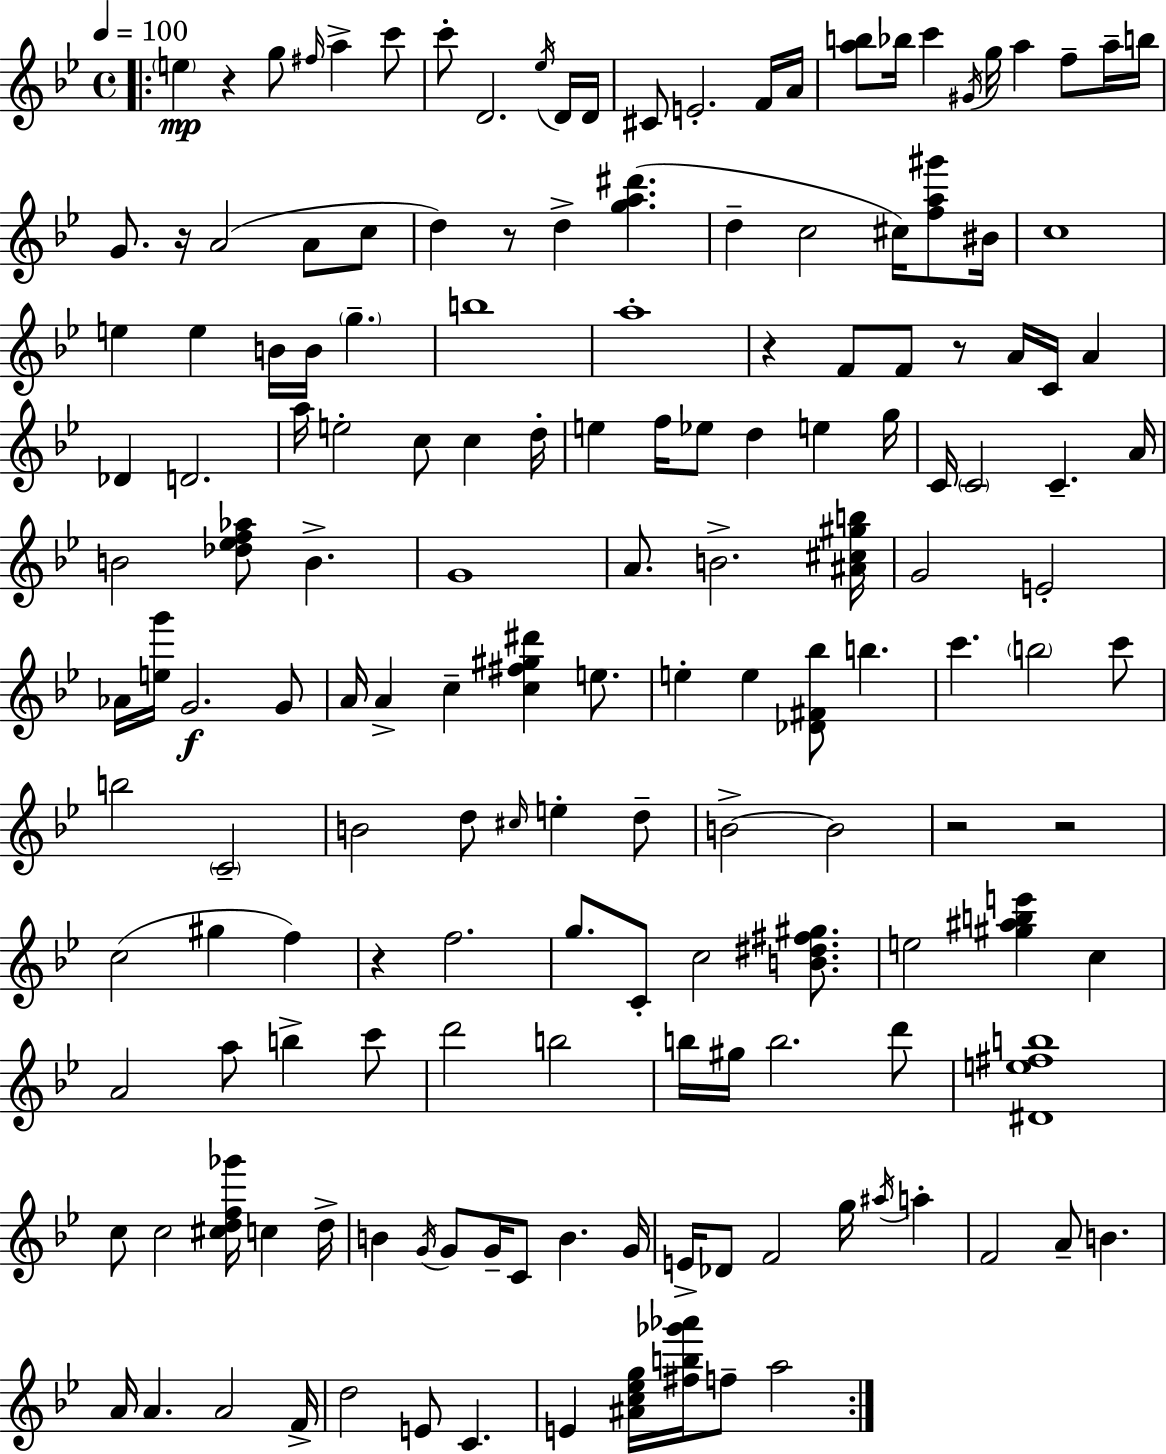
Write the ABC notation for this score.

X:1
T:
M:C
L:1/8
Q:1/4=100
K:Gm
|: !mp!=e2 z2 g {^f/2} !accent!a2 c' | .c' D6 {/e/2} D/2 D/2 | ^C .=E6 F/2 A/2 | [a=b] _b/2 c'2 {/^G/2} =g/2 a2 !tenuto!f !tenuto!a/2 =b/2 |
G3/2 z/2 (A4 A c | d2) z !accent!d2 ([ga^d']3 | !tenuto!d2 c4 ^c/2) [fa^g'] ^B/2 | c8 |
=e2 =e2 =B/2 =B/2 !tenuto!g3 | =b8 | .a8 | z2 F F z A/2 C/2 A2 |
_D2 =D6 | a/2 .=e4 c c2 .d/2 | =e2 f/2 _e d2 =e2 g/2 | C/2 C4 !tenuto!C3 A/2 |
=B4 [_def_a] !accent!=B3 | G8 | A3/2 !accent!=B6 [^A^c^g=b]/2 | G4 .=E4 |
_A/2 [=eg']/2 !f!G6 G | A/2 !accent!A2 !tenuto!c2 [c^f^g^d']2 =e3/2 | .=e2 =e2 [_D^Fb] =b3 | c'3 =b4 c' |
=b4 !tenuto!C4 | =B4 d {^c/2} .=e2 !tenuto!d | !accent!=B4- =B4 | z4 z4 |
(c4 ^g2 f2) | z2 f6 | g3/2 .C c4 [=B^d^f^g]3/2 | =e4 [^g^a=b=e']2 c2 |
A4 a !accent!=b2 c' | d'4 =b4 | =b/2 ^g/2 =b6 d' | [^D=e^f=b]8 |
c c4 [^cdf_g']/2 =c2 !accent!d/2 | =B2 {/G/2} G !tenuto!G/2 C =B3 G/2 | !accent!=E/2 _D F4 g/2 {/^a/2} .=a2 | F4 !tenuto!A =B3 |
A/2 A3 A4 !accent!F/2 | d4 =E C3 | =E2 [^Ac_eg]/2 [^f=b_g'_a']/2 !tenuto!=f =a4 :|